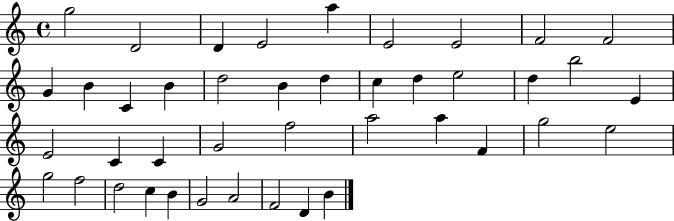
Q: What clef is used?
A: treble